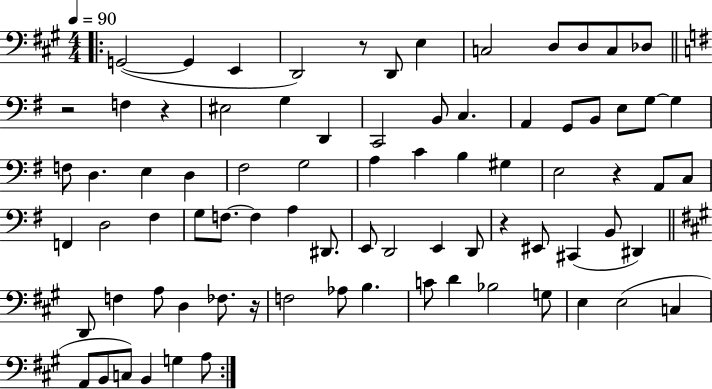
G2/h G2/q E2/q D2/h R/e D2/e E3/q C3/h D3/e D3/e C3/e Db3/e R/h F3/q R/q E#3/h G3/q D2/q C2/h B2/e C3/q. A2/q G2/e B2/e E3/e G3/e G3/q F3/e D3/q. E3/q D3/q F#3/h G3/h A3/q C4/q B3/q G#3/q E3/h R/q A2/e C3/e F2/q D3/h F#3/q G3/e F3/e. F3/q A3/q D#2/e. E2/e D2/h E2/q D2/e R/q E#2/e C#2/q B2/e D#2/q D2/e F3/q A3/e D3/q Fb3/e. R/s F3/h Ab3/e B3/q. C4/e D4/q Bb3/h G3/e E3/q E3/h C3/q A2/e B2/e C3/e B2/q G3/q A3/e